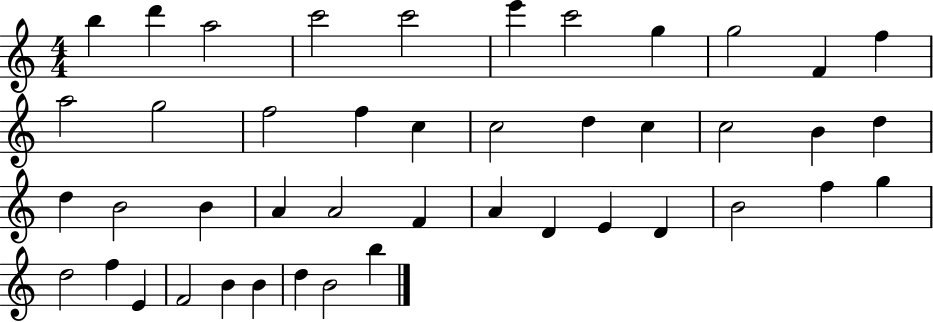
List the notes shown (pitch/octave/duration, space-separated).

B5/q D6/q A5/h C6/h C6/h E6/q C6/h G5/q G5/h F4/q F5/q A5/h G5/h F5/h F5/q C5/q C5/h D5/q C5/q C5/h B4/q D5/q D5/q B4/h B4/q A4/q A4/h F4/q A4/q D4/q E4/q D4/q B4/h F5/q G5/q D5/h F5/q E4/q F4/h B4/q B4/q D5/q B4/h B5/q